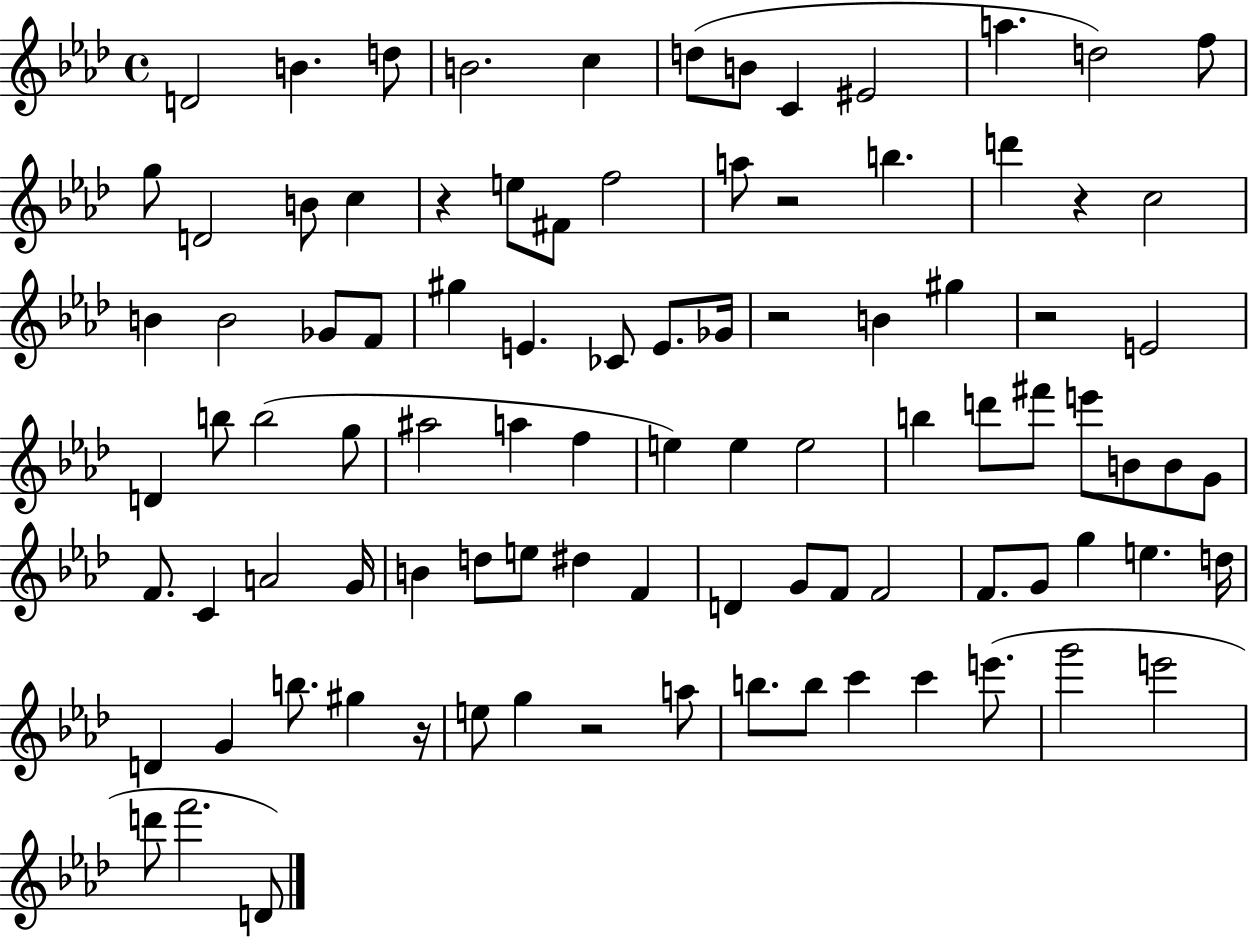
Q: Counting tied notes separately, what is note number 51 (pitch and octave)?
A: B4